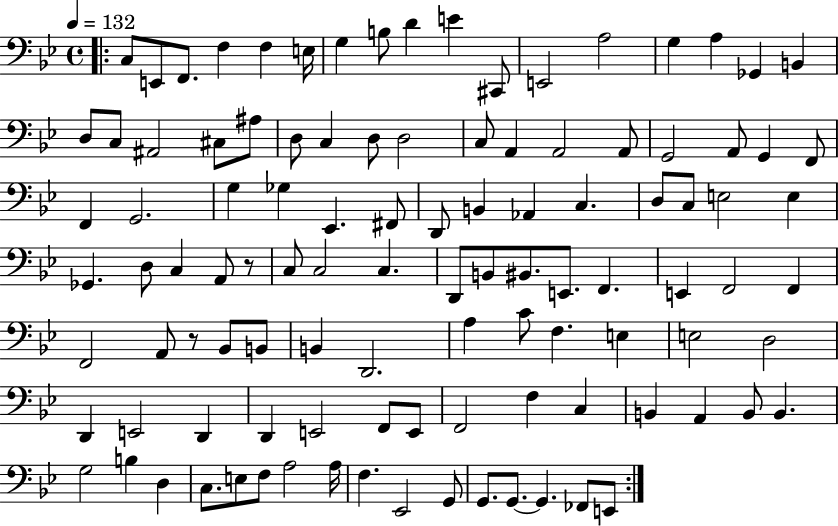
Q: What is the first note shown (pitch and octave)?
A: C3